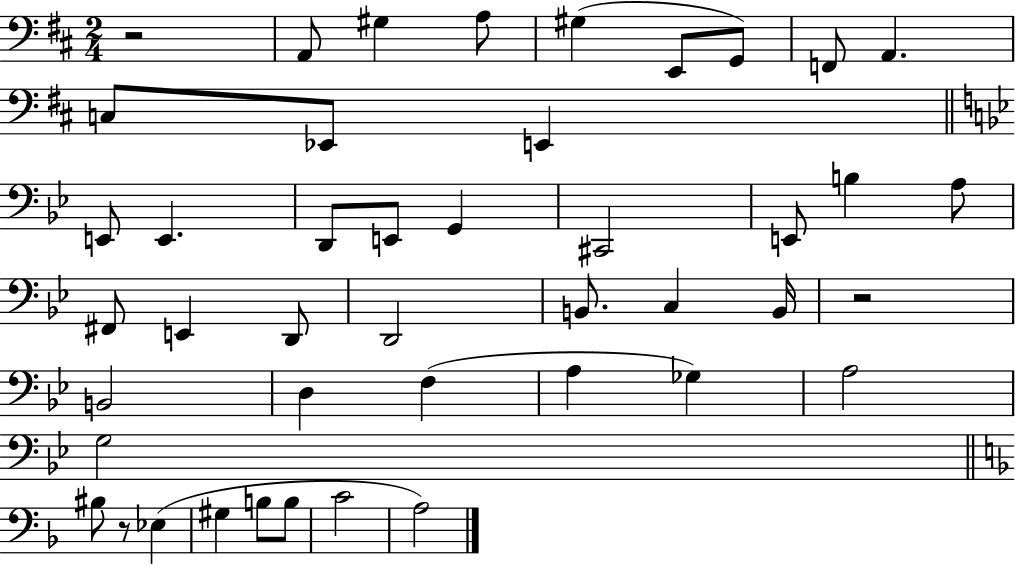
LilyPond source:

{
  \clef bass
  \numericTimeSignature
  \time 2/4
  \key d \major
  r2 | a,8 gis4 a8 | gis4( e,8 g,8) | f,8 a,4. | \break c8 ees,8 e,4 | \bar "||" \break \key bes \major e,8 e,4. | d,8 e,8 g,4 | cis,2 | e,8 b4 a8 | \break fis,8 e,4 d,8 | d,2 | b,8. c4 b,16 | r2 | \break b,2 | d4 f4( | a4 ges4) | a2 | \break g2 | \bar "||" \break \key f \major bis8 r8 ees4( | gis4 b8 b8 | c'2 | a2) | \break \bar "|."
}